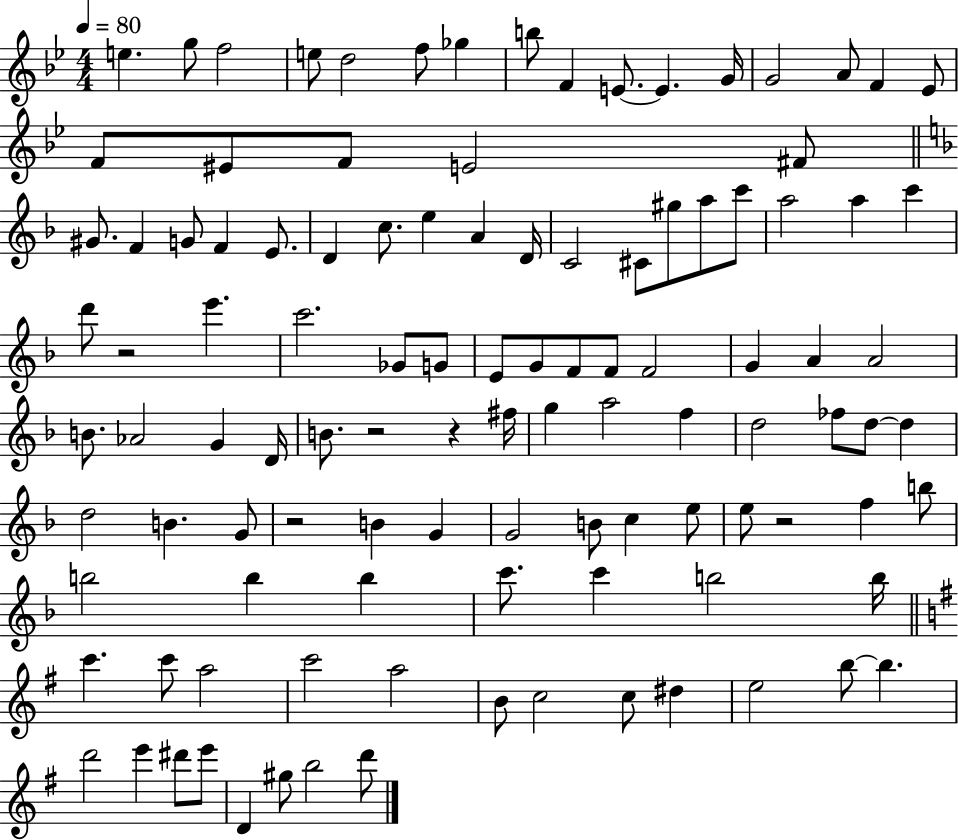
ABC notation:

X:1
T:
M:4/4
L:1/8
Q:1/4=80
K:Bb
=e3 g f4 | =e d4 f _g2 | =b F2 =E3/2- =E3 G/2 | G4 A F2 E |
F ^E F =E4 ^F ||
K:Dm
^G3/2 F2 =G F2 E3/2 | D2 c3/2 e2 A2 D/2 | C4 ^C ^g a =c' | a4 a2 c'2 |
d' z4 e'3 | c'6 _G =G | E G F F F4 | G2 A2 A4 |
=B3/2 _A4 G2 D/2 | =B3/2 z4 z2 ^f/2 | g2 a4 f2 | d4 _f d- d2 |
d4 =B3 G | z4 =B2 G2 | G4 =B c2 e | e z4 f2 =b |
=b4 =b2 =b2 | c'3/2 c'2 =b4 =b/2 ||
K:G
c'3 c' a4 | c'4 a4 | B c4 c ^d2 | e4 b- b3 |
d'4 e'2 ^d' e' | D2 ^g b4 d' |]